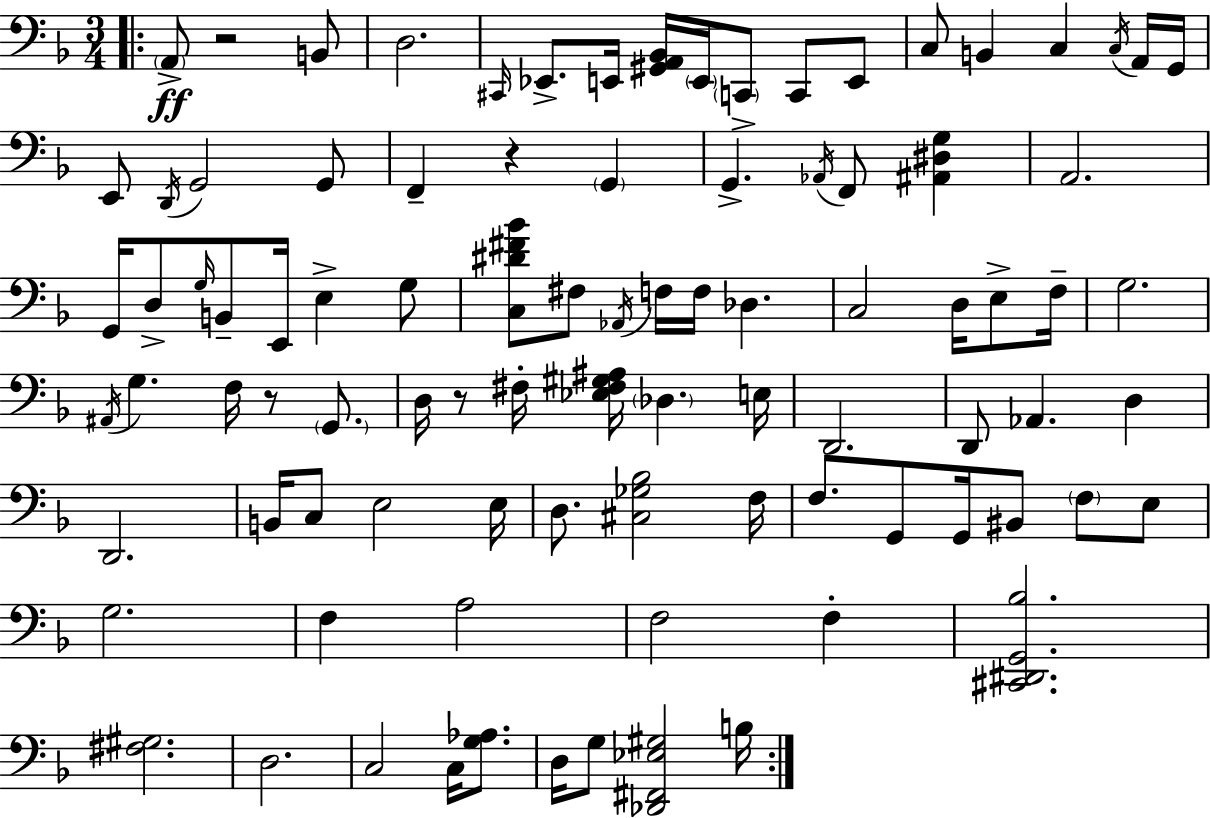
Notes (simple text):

A2/e R/h B2/e D3/h. {C#2/s} Eb2/e. E2/s [G#2,A2,Bb2]/s E2/s C2/e C2/e E2/e C3/e B2/q C3/q {C3/s} A2/s G2/s E2/e {D2/s} G2/h G2/e F2/q R/q G2/q G2/q. {Ab2/s} F2/e [A#2,D#3,G3]/q A2/h. G2/s D3/e {G3/s} B2/e E2/s E3/q G3/e [C3,D#4,F#4,Bb4]/e F#3/e {Ab2/s} F3/s F3/s Db3/q. C3/h D3/s E3/e F3/s G3/h. {A#2/s} G3/q. F3/s R/e G2/e. D3/s R/e F#3/s [Eb3,F#3,G#3,A#3]/s Db3/q. E3/s D2/h. D2/e Ab2/q. D3/q D2/h. B2/s C3/e E3/h E3/s D3/e. [C#3,Gb3,Bb3]/h F3/s F3/e. G2/e G2/s B#2/e F3/e E3/e G3/h. F3/q A3/h F3/h F3/q [C#2,D#2,G2,Bb3]/h. [F#3,G#3]/h. D3/h. C3/h C3/s [G3,Ab3]/e. D3/s G3/e [Db2,F#2,Eb3,G#3]/h B3/s